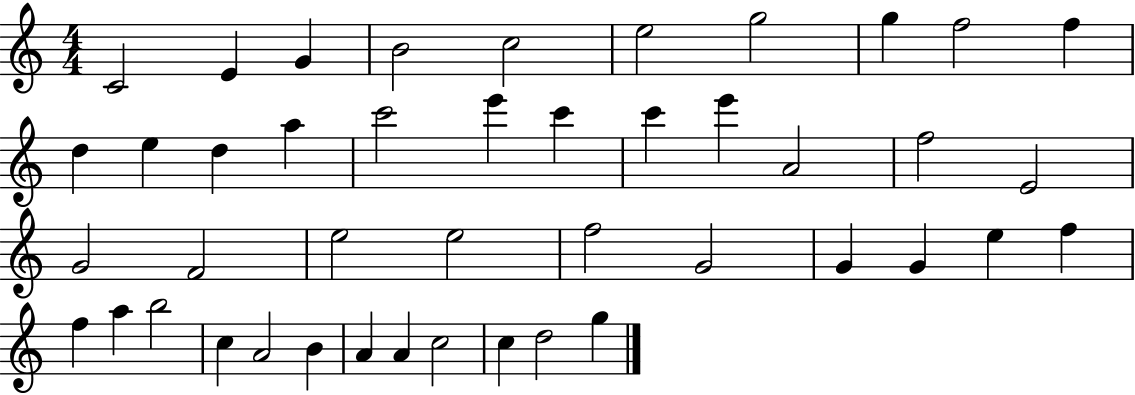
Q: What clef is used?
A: treble